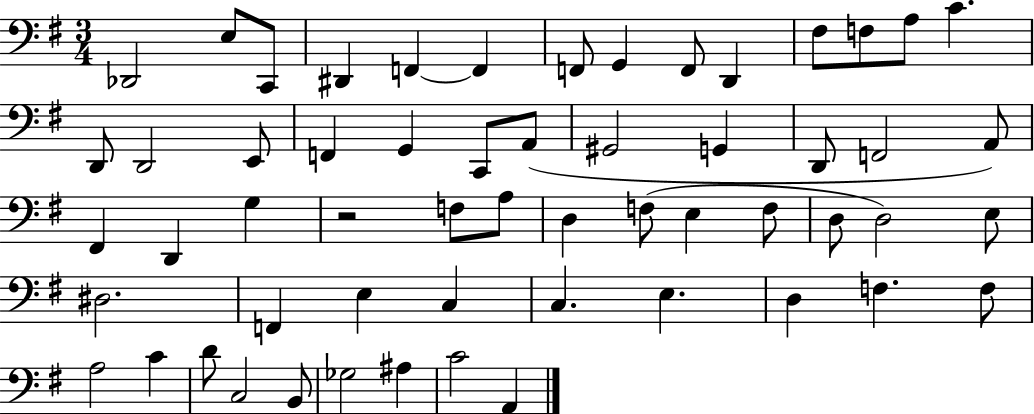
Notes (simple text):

Db2/h E3/e C2/e D#2/q F2/q F2/q F2/e G2/q F2/e D2/q F#3/e F3/e A3/e C4/q. D2/e D2/h E2/e F2/q G2/q C2/e A2/e G#2/h G2/q D2/e F2/h A2/e F#2/q D2/q G3/q R/h F3/e A3/e D3/q F3/e E3/q F3/e D3/e D3/h E3/e D#3/h. F2/q E3/q C3/q C3/q. E3/q. D3/q F3/q. F3/e A3/h C4/q D4/e C3/h B2/e Gb3/h A#3/q C4/h A2/q